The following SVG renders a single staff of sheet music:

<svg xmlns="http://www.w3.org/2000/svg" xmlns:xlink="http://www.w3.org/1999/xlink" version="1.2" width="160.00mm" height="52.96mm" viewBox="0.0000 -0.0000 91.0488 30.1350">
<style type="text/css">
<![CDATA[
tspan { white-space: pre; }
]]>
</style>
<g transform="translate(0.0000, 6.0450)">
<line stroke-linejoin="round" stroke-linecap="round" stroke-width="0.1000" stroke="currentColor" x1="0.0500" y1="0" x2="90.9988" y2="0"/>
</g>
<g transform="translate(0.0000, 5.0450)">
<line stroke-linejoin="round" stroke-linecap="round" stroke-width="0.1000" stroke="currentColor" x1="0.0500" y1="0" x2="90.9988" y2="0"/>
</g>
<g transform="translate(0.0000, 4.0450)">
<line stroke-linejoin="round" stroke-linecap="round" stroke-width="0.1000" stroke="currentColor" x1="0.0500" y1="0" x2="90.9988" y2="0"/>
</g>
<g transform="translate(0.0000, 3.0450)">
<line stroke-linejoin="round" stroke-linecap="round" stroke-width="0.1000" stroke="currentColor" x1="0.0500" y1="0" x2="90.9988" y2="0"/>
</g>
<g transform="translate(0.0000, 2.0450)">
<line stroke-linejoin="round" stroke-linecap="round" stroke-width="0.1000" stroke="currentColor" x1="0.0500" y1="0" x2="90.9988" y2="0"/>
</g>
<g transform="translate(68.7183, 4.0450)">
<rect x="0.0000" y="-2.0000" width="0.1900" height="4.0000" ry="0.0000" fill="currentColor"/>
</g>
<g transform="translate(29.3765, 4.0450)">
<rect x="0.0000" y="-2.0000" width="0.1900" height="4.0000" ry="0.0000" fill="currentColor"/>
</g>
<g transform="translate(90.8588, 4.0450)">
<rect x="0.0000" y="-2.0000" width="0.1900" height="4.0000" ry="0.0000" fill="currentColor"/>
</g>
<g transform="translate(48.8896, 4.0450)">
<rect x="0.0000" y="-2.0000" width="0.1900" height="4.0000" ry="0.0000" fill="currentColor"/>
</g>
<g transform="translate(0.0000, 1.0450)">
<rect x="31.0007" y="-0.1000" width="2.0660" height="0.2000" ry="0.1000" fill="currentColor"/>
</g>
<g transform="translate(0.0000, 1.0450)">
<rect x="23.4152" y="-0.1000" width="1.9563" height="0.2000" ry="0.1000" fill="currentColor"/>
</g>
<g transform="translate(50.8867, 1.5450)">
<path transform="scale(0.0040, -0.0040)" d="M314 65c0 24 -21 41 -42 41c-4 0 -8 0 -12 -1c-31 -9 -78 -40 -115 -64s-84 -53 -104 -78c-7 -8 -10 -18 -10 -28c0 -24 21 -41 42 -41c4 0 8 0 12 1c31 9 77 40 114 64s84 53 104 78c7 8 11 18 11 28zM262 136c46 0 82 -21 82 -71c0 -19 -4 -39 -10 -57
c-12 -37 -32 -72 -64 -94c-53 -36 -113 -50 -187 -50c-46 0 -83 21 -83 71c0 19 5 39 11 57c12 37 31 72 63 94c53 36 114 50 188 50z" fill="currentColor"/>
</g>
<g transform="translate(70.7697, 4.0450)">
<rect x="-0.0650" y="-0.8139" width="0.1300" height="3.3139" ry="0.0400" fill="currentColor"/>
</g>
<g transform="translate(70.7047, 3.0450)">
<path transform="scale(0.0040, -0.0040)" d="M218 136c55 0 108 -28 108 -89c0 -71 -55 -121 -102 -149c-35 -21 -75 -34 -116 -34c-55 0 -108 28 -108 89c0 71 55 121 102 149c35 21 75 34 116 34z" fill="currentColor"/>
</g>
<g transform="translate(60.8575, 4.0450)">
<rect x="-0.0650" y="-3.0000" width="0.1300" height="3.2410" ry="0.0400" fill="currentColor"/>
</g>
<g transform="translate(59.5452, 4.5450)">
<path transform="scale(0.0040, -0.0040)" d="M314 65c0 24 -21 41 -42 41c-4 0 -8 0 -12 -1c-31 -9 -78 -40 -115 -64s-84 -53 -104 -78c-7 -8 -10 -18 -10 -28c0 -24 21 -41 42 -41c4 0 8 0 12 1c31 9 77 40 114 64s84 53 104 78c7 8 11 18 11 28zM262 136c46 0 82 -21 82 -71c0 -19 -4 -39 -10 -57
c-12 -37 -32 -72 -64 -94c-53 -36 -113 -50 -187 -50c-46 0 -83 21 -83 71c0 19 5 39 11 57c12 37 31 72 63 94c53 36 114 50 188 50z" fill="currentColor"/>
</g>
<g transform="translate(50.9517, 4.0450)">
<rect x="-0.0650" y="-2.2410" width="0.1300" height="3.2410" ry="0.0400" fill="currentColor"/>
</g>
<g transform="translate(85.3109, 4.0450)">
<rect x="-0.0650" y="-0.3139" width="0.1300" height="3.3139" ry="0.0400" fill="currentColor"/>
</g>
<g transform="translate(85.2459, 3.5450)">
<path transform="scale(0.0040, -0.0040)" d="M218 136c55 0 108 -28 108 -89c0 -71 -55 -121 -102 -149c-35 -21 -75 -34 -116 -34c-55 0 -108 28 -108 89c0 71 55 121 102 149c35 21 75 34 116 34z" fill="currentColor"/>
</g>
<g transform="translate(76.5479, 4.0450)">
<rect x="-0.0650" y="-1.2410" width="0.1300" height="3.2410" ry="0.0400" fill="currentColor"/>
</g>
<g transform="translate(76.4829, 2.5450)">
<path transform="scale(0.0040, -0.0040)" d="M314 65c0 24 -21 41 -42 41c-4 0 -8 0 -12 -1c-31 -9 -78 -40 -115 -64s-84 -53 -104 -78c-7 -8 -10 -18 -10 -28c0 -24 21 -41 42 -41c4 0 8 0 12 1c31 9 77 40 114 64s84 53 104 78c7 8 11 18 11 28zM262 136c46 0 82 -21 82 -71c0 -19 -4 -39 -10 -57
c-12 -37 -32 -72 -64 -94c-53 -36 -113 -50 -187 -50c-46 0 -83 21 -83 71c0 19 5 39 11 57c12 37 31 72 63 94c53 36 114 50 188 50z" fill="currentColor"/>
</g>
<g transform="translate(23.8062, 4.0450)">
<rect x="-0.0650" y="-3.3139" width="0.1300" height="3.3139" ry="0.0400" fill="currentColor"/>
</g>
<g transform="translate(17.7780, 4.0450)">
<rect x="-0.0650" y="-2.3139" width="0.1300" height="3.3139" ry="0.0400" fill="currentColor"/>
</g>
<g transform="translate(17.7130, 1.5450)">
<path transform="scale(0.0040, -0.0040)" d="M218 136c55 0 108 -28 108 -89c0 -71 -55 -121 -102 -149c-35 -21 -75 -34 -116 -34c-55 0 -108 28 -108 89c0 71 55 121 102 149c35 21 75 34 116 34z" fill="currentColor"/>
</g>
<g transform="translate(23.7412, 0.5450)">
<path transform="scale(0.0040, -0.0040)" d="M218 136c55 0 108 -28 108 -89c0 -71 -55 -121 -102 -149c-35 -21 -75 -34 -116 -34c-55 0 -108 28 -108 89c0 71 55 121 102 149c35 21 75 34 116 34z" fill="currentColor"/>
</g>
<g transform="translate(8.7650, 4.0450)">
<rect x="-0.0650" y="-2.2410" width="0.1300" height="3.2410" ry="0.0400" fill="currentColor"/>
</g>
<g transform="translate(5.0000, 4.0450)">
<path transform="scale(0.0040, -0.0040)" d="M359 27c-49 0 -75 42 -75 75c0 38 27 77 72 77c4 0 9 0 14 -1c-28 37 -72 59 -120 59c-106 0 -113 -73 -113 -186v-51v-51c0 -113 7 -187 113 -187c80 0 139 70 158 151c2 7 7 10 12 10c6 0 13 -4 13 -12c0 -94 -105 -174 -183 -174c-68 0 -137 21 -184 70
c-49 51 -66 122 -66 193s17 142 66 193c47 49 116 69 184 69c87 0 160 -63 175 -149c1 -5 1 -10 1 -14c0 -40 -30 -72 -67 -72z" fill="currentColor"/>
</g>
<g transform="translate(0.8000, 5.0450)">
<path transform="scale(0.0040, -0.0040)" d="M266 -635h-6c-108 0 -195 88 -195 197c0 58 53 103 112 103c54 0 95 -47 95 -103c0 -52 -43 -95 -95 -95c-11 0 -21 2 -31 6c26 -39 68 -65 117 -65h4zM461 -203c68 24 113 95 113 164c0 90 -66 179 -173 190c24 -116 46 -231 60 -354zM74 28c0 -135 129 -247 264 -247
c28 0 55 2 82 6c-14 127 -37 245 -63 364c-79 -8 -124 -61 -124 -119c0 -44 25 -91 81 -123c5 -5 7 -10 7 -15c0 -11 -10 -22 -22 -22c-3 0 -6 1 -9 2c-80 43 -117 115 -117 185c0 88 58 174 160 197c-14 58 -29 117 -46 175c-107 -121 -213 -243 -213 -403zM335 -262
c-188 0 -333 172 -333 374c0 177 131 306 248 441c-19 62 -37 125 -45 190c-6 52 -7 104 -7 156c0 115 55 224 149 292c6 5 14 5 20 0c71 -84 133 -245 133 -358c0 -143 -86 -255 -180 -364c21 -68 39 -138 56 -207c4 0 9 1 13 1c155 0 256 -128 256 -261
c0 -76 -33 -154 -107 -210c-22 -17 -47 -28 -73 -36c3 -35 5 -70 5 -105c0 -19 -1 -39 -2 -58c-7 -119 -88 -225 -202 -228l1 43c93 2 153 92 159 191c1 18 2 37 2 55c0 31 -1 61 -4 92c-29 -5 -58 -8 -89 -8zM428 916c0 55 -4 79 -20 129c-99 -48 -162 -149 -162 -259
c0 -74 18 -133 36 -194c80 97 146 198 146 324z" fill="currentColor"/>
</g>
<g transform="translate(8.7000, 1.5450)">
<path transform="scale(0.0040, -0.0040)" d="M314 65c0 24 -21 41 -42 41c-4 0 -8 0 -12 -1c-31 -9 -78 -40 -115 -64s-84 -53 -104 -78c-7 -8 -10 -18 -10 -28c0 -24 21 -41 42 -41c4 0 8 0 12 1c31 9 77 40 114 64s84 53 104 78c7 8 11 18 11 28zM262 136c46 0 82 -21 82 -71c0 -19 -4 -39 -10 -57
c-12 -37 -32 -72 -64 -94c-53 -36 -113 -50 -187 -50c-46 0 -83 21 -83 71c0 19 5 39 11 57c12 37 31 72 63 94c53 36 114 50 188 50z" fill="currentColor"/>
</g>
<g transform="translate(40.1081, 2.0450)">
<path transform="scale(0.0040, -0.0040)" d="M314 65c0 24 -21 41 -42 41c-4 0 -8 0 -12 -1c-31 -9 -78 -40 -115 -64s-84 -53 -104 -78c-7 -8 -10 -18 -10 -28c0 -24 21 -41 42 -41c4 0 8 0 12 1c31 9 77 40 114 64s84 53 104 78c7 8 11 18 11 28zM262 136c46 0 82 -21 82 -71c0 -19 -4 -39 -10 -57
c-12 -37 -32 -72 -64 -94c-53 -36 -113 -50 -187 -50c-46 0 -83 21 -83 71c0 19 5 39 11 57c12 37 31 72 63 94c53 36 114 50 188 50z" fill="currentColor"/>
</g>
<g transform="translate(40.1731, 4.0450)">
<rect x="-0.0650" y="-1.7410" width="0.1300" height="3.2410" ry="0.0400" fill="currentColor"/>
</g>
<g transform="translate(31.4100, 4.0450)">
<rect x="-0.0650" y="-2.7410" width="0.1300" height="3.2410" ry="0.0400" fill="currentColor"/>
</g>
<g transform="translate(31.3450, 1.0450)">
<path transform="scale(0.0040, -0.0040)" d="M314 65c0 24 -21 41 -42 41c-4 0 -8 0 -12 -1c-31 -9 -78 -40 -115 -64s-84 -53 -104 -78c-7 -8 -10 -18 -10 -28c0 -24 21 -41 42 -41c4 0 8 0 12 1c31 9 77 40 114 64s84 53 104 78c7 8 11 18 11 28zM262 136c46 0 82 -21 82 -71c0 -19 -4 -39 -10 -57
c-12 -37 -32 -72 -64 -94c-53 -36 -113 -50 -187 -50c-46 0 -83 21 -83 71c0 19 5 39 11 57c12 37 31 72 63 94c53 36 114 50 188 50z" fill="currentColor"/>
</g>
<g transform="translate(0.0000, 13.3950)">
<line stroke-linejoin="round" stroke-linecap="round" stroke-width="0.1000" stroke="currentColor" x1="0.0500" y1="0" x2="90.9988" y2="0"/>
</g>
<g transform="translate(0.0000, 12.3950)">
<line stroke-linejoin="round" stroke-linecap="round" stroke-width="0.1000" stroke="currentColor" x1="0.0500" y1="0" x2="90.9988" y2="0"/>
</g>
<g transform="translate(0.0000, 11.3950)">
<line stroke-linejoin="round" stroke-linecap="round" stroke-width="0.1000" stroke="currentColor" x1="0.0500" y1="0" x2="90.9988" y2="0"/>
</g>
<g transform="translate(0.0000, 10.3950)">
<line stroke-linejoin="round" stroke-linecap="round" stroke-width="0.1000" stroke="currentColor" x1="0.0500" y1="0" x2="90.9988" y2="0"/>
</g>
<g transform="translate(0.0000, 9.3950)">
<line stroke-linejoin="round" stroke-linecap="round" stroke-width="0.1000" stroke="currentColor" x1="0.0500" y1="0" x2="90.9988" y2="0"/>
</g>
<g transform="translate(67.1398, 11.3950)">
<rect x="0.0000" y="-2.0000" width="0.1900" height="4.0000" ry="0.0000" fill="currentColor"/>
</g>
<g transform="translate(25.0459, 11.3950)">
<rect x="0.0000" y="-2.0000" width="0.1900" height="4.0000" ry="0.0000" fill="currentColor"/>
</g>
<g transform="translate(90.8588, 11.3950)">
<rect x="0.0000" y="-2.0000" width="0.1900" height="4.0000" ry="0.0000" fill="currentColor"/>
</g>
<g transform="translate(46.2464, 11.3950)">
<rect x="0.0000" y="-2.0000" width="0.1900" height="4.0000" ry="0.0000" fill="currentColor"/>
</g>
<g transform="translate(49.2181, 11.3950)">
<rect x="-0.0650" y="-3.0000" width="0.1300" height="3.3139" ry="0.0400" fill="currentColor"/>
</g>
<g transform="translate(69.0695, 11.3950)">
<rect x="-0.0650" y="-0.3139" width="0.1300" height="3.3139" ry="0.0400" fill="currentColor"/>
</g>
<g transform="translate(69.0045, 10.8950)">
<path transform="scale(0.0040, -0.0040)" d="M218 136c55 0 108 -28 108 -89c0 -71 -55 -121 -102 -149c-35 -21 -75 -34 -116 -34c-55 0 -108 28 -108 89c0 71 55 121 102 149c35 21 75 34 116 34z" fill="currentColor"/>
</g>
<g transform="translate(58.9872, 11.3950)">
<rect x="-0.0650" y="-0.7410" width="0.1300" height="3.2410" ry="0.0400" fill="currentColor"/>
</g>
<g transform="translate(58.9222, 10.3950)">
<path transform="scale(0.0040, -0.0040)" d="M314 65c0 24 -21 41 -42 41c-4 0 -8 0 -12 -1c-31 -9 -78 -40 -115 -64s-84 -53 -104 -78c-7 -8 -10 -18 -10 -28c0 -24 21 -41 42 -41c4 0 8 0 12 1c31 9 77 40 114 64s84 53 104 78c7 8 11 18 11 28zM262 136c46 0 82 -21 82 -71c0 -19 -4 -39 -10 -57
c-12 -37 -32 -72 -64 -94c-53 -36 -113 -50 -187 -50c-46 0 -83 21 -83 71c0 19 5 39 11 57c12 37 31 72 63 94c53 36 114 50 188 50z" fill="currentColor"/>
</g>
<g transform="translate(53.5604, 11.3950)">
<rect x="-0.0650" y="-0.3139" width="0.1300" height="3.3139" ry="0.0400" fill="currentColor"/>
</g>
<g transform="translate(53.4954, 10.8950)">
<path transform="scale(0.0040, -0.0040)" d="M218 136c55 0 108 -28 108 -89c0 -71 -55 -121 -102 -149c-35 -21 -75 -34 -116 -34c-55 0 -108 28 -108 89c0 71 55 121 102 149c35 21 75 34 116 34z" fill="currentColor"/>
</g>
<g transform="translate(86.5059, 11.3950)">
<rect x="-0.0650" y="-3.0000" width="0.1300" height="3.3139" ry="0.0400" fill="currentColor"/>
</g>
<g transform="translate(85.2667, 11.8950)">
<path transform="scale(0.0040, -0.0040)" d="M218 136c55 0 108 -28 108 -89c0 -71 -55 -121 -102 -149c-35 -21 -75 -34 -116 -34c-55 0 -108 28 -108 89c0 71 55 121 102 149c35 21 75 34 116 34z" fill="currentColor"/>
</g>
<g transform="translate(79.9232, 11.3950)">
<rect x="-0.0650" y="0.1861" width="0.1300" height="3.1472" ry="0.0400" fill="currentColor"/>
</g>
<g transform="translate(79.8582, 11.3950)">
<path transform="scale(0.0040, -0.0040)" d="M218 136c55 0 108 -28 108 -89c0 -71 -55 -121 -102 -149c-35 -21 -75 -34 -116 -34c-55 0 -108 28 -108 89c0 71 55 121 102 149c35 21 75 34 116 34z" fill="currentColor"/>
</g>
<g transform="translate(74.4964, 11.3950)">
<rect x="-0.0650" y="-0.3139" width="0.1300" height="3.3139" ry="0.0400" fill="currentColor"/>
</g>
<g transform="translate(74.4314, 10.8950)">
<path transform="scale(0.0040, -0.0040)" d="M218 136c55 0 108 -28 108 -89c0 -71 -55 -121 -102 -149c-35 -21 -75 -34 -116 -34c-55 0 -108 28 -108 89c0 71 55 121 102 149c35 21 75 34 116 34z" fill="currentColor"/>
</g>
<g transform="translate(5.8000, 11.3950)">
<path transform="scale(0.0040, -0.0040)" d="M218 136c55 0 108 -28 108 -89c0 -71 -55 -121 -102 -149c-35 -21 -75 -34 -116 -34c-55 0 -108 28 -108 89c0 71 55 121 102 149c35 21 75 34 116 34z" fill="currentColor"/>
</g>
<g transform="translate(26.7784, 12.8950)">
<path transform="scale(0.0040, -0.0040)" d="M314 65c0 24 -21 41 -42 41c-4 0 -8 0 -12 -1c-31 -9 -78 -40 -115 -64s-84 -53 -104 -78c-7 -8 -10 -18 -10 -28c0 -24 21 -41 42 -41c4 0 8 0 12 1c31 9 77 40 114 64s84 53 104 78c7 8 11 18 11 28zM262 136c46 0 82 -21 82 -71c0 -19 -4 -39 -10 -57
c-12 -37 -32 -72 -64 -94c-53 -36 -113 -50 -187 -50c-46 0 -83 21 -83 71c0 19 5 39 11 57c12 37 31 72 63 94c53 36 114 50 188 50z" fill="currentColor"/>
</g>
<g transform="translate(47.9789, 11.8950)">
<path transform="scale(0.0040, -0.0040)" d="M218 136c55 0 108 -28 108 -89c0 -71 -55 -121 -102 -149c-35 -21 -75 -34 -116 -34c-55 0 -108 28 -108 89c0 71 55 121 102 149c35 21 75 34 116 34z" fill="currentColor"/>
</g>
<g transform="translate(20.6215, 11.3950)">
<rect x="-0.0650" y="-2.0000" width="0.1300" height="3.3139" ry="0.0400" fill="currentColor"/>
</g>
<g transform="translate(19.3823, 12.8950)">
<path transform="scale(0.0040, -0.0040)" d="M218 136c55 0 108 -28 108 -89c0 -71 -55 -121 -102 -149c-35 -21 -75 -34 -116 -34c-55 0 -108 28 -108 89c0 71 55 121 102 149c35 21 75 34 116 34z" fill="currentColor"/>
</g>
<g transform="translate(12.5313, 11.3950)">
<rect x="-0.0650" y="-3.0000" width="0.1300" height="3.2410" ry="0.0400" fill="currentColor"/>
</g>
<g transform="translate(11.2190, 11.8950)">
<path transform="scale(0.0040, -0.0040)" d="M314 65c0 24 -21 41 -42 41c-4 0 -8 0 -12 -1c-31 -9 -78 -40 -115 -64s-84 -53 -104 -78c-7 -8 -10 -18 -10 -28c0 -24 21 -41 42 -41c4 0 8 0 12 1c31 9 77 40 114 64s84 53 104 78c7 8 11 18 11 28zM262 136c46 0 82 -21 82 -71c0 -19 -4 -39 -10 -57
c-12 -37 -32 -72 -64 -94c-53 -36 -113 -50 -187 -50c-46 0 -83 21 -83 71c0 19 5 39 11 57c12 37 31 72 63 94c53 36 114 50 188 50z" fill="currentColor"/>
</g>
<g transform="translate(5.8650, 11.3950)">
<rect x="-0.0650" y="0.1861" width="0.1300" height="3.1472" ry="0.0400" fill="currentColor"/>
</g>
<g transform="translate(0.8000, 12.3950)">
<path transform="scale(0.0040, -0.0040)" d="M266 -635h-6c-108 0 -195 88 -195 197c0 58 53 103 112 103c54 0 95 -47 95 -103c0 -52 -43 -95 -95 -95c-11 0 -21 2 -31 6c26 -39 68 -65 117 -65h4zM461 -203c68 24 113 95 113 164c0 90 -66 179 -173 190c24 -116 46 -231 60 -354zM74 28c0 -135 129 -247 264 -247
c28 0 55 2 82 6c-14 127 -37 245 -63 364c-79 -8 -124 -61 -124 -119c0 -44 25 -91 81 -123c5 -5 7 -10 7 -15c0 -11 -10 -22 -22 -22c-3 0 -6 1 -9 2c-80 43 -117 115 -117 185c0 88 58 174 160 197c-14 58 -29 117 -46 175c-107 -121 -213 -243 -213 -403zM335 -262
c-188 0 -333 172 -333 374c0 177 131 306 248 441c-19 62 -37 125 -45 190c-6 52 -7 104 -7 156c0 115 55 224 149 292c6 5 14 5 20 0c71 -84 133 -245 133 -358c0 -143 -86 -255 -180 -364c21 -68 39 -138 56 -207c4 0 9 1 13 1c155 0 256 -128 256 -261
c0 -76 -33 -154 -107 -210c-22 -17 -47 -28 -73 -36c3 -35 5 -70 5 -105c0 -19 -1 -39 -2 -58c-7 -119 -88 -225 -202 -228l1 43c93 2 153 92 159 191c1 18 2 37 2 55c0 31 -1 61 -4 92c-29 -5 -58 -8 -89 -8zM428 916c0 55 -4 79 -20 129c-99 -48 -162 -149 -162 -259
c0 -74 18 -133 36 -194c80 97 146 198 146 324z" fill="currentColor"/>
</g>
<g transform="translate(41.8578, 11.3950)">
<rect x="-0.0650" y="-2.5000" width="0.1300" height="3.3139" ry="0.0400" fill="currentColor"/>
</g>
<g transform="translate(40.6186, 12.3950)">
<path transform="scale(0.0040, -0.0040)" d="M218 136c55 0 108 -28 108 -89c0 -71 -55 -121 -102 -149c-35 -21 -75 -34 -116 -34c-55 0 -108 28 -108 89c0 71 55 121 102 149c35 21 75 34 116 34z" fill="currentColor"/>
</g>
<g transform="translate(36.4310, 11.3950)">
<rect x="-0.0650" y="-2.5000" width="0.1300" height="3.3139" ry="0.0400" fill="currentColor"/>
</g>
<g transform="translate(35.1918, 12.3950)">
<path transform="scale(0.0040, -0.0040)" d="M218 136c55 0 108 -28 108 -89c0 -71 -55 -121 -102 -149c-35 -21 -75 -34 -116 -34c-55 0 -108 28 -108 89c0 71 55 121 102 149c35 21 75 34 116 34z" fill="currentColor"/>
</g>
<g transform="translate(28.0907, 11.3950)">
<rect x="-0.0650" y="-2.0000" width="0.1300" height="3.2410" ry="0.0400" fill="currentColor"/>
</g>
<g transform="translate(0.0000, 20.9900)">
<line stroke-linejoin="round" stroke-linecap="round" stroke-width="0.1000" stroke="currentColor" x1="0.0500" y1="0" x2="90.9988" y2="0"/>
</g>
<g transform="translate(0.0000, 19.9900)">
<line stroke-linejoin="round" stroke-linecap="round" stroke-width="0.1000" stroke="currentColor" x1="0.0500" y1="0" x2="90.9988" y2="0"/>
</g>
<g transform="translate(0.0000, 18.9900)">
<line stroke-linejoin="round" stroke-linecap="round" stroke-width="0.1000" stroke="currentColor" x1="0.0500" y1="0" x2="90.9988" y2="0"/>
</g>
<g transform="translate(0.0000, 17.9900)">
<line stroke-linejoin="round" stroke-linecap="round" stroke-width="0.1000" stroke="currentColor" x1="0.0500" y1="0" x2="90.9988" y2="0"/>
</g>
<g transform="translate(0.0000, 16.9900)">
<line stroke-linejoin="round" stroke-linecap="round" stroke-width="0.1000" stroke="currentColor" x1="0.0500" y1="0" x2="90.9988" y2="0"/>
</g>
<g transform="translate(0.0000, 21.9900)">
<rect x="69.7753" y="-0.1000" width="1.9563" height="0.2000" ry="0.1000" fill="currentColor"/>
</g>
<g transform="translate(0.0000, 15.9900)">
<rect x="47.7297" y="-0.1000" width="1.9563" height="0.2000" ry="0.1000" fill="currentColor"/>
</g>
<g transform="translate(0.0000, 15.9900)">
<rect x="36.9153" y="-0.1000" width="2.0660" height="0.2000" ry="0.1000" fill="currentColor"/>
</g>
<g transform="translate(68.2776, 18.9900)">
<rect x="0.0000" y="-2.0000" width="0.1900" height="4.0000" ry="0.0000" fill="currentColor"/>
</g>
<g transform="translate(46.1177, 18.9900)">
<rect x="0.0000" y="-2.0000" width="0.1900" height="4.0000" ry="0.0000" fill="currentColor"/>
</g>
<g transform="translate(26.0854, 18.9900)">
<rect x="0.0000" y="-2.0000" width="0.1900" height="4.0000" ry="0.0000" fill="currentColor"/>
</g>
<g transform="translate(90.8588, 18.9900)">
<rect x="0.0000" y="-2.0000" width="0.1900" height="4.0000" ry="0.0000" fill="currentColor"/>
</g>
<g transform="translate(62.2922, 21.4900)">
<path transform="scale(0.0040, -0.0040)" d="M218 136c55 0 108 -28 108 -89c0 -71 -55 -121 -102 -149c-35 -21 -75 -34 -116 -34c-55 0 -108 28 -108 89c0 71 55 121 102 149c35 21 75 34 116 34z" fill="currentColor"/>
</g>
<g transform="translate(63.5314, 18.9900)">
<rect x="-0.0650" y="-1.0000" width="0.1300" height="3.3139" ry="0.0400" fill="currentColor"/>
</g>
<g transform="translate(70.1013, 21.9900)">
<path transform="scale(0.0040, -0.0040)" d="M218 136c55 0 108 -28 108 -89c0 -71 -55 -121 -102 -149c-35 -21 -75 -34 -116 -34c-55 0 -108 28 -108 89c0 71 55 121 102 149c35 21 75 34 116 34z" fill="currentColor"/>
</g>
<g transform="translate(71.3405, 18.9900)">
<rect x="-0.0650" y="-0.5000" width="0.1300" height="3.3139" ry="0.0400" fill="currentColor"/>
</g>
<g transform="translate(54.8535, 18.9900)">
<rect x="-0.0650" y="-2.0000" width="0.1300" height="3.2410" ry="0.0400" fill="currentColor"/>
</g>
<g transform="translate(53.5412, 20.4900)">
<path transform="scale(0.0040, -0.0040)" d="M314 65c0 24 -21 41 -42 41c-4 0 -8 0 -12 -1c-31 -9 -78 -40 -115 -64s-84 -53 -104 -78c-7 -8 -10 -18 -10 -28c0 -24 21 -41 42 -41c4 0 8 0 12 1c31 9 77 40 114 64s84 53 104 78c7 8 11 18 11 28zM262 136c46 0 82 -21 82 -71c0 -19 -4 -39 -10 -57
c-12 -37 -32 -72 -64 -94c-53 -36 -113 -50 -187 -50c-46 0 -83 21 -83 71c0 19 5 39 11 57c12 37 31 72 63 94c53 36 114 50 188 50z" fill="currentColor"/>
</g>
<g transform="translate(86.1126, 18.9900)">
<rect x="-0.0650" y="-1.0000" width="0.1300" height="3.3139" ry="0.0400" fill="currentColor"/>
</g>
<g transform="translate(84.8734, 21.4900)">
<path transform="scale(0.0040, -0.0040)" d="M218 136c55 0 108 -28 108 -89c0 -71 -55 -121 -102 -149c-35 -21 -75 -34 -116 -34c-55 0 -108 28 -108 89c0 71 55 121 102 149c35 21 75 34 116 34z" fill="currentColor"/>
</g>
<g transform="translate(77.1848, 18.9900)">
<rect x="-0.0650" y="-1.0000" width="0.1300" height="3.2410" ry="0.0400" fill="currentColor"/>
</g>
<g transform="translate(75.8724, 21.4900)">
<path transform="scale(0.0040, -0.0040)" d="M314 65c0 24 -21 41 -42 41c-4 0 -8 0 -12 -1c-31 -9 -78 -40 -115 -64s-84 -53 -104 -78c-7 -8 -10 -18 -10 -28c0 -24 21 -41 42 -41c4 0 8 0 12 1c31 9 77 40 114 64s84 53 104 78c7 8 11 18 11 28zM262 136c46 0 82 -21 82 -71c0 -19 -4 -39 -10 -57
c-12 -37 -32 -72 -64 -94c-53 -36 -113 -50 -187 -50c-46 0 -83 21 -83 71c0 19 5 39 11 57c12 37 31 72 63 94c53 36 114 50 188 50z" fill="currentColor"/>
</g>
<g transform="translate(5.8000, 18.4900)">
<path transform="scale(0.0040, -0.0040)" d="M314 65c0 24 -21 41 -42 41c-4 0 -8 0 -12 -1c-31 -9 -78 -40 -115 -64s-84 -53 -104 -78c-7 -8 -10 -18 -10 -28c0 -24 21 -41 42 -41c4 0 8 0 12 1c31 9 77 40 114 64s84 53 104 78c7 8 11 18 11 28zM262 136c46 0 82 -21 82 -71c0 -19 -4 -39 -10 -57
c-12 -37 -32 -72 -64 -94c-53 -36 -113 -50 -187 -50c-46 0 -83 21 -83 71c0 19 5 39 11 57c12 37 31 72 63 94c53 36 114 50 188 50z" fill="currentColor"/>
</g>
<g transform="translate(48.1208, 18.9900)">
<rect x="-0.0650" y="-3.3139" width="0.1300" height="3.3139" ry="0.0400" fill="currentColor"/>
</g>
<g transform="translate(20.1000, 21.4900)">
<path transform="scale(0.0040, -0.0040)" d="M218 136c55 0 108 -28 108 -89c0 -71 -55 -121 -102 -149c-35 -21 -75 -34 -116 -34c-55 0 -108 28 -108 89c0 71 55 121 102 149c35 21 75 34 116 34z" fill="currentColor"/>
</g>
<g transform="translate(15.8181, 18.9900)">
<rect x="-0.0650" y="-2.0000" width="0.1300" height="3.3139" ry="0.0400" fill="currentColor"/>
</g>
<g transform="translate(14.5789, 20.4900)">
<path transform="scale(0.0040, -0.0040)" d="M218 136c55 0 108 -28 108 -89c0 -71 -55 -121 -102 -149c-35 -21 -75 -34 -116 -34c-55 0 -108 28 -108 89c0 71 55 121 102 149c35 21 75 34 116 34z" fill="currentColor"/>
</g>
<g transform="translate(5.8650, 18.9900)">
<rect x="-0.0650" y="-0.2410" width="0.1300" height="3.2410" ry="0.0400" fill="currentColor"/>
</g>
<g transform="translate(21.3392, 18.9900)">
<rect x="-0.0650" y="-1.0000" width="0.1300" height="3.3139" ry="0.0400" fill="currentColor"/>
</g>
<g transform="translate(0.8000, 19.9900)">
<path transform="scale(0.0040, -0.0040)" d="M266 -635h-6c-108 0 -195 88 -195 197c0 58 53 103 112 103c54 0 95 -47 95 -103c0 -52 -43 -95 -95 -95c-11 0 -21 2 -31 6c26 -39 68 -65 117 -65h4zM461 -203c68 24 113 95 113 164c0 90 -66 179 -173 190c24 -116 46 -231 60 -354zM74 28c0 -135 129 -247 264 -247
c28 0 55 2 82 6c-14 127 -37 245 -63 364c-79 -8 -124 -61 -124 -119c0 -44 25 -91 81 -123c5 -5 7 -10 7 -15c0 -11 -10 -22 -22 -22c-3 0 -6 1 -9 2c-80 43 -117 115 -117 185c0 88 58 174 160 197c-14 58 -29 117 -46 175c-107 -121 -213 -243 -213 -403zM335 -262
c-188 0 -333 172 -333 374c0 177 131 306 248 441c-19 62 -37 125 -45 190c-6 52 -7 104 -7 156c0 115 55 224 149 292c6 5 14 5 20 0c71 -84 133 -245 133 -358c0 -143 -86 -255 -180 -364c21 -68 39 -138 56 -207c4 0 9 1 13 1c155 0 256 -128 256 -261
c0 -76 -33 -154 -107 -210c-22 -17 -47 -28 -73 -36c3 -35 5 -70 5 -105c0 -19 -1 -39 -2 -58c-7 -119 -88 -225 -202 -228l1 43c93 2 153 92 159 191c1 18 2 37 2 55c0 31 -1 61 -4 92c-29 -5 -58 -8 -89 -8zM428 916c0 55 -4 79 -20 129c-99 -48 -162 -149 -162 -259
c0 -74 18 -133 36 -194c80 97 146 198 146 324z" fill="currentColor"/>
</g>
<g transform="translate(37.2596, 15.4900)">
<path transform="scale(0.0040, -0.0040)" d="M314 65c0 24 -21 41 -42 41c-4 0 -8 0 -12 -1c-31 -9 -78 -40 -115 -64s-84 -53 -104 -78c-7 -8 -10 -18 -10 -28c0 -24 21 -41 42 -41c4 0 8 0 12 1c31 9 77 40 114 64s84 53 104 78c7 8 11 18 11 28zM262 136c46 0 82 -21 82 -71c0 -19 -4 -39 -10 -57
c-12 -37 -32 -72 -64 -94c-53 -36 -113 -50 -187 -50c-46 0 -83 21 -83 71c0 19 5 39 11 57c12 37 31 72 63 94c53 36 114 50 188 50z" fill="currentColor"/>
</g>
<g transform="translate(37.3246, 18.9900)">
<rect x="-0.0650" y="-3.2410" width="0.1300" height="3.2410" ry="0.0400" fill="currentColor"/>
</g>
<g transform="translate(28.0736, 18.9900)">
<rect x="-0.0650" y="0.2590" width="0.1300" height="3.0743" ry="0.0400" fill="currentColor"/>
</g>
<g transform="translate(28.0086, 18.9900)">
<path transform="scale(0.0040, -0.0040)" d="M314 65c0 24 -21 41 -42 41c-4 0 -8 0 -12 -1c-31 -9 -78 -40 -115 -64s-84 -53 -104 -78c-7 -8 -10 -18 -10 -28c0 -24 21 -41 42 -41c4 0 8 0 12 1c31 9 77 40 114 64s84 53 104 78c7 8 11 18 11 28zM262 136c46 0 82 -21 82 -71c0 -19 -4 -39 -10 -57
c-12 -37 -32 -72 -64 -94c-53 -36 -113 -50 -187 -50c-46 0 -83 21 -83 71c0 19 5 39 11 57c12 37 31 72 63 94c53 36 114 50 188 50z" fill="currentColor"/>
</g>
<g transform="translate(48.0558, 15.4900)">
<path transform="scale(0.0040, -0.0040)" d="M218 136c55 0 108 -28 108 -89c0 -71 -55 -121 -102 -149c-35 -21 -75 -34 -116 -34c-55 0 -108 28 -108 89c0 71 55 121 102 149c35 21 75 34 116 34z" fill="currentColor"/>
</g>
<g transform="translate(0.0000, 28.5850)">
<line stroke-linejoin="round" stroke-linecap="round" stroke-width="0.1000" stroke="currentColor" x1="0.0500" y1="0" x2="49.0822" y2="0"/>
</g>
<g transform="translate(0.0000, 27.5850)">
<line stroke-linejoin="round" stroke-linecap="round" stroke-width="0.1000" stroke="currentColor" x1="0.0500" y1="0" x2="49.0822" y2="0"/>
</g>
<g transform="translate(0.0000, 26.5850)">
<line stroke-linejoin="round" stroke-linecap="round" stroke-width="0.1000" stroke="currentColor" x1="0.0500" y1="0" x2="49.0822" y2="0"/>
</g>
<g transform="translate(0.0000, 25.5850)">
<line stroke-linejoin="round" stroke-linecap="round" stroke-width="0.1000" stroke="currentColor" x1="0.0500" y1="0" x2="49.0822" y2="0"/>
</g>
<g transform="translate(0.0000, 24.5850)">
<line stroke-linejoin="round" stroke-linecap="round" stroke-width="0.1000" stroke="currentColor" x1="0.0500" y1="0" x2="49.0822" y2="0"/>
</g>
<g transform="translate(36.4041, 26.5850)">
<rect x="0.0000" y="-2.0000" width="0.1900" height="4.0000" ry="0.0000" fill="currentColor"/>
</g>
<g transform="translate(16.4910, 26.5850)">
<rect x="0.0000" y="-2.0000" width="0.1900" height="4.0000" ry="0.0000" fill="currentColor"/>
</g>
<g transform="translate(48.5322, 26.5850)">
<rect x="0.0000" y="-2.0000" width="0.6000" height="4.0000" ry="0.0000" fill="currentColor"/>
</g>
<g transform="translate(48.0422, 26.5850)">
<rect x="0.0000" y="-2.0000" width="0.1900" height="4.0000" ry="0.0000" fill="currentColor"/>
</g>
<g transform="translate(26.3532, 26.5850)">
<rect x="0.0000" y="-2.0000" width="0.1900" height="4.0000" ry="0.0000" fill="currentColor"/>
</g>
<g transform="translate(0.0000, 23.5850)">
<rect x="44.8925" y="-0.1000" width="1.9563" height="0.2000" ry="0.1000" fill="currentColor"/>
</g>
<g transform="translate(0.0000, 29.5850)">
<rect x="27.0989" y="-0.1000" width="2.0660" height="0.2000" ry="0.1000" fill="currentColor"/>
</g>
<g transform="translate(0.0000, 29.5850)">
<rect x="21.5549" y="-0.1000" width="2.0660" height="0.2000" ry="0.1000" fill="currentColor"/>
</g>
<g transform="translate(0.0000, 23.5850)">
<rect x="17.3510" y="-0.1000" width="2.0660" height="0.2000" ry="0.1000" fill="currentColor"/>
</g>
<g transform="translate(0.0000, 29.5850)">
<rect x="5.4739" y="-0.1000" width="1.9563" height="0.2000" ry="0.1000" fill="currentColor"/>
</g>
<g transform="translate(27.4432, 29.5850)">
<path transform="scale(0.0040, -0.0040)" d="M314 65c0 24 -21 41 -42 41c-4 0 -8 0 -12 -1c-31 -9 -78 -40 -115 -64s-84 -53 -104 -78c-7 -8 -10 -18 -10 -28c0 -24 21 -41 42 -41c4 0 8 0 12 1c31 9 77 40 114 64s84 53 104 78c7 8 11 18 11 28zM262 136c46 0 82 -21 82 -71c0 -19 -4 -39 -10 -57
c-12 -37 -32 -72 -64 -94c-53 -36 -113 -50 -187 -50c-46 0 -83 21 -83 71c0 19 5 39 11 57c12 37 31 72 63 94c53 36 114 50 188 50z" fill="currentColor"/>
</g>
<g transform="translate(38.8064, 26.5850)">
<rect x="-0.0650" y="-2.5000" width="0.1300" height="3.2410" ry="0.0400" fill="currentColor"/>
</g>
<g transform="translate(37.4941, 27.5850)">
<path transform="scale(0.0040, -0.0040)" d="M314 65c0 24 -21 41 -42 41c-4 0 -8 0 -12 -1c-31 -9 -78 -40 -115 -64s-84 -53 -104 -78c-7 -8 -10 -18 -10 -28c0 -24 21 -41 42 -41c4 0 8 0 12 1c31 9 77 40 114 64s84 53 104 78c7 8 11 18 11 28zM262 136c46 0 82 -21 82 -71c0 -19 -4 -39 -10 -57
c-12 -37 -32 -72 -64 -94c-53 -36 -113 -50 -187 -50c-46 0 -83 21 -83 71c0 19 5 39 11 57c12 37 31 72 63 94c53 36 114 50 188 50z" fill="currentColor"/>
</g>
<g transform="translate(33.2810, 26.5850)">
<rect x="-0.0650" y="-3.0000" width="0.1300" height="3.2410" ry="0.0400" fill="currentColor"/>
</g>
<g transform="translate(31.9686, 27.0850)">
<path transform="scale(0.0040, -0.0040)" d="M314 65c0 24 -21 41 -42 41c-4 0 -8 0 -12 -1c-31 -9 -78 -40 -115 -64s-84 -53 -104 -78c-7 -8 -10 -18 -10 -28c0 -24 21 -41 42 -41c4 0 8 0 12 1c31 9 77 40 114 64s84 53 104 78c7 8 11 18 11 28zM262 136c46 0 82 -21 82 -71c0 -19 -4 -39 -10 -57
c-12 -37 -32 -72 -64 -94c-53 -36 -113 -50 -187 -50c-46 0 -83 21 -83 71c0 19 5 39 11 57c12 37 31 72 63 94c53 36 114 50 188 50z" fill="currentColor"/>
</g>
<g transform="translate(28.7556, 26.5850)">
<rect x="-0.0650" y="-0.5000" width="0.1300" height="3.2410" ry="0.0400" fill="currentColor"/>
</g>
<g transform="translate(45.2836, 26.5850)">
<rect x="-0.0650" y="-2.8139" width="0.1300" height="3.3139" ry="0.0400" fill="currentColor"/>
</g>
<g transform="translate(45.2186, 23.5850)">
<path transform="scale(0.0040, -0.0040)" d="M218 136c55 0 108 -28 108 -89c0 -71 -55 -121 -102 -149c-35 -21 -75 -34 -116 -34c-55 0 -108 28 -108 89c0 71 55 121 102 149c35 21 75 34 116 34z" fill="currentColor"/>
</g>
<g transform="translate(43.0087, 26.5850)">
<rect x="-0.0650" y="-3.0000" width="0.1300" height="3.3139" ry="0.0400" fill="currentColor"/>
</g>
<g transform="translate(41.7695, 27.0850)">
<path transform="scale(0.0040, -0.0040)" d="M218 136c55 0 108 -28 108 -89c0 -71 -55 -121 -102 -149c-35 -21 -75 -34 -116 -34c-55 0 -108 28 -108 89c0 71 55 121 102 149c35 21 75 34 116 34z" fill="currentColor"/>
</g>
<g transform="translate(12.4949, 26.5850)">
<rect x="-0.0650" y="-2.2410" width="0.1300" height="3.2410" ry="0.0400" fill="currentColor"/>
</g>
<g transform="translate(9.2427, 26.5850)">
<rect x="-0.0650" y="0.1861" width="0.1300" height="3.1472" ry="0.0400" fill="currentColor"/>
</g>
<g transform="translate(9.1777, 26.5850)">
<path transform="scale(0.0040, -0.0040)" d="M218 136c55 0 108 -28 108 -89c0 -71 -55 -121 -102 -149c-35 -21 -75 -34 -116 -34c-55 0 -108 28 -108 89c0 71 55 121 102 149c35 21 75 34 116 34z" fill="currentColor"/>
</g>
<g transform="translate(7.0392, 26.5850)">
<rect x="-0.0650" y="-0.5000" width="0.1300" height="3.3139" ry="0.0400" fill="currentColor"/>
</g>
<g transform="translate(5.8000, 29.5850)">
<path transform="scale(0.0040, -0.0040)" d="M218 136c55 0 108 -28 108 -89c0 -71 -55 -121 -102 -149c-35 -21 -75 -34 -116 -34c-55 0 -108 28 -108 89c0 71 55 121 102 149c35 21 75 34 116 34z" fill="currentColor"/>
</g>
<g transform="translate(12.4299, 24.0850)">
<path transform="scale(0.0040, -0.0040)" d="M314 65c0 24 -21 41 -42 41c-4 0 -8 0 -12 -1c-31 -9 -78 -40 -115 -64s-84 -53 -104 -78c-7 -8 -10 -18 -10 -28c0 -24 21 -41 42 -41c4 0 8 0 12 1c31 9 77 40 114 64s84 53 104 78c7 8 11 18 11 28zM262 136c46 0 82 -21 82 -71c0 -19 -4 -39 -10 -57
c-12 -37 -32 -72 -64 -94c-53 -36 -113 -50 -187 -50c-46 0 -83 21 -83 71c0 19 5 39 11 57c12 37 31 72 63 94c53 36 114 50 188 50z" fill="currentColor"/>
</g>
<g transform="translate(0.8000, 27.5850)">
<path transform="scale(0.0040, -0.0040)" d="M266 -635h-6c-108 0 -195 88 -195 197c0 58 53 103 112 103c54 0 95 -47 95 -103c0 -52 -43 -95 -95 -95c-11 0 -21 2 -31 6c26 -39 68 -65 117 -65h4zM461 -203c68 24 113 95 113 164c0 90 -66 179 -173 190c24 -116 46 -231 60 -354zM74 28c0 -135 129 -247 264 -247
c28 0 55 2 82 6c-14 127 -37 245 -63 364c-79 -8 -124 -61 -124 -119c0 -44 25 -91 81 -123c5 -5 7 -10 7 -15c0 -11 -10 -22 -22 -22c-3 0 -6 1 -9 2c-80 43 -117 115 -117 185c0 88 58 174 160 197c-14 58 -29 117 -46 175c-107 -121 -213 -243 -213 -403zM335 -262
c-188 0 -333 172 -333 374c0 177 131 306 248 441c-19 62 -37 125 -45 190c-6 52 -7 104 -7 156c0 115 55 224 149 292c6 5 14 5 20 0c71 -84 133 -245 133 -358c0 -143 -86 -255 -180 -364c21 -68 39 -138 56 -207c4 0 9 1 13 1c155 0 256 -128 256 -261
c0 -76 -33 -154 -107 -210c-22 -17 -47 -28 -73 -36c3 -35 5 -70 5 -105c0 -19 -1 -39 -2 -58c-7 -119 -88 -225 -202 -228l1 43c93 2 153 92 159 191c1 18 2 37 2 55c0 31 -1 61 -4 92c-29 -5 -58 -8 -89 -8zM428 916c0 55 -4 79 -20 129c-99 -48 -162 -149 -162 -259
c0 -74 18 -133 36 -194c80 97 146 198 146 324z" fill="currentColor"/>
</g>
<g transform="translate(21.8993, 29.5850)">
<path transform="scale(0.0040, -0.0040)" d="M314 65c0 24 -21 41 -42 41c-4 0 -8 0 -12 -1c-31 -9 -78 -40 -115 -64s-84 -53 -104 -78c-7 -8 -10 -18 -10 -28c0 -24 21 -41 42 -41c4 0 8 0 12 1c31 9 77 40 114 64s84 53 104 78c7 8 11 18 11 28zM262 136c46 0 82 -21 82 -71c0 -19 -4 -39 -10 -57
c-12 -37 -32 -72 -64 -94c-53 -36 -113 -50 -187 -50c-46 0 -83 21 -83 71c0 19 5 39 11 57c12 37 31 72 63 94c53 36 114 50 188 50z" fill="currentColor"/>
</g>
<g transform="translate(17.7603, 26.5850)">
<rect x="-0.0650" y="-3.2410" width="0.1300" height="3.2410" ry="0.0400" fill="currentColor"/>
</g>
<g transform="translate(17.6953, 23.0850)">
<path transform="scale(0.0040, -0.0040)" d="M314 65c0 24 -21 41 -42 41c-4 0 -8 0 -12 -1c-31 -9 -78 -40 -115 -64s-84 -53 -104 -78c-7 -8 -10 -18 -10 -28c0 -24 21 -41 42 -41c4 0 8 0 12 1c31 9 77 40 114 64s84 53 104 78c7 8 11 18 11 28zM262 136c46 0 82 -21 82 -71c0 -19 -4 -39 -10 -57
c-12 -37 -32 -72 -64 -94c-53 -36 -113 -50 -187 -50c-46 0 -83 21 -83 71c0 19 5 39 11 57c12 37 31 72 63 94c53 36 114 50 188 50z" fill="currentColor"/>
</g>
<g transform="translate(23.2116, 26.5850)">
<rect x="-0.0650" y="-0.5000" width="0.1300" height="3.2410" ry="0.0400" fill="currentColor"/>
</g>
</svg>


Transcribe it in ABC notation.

X:1
T:
M:C
L:1/8
K:C
g4 g2 b2 | a4 f4 | g4 A4 | d2 e4 c2 |
B2 A4 F2 | F4 G2 G2 | A2 c2 d4 | c2 c2 B2 A2 |
c4 F2 D2 | B4 b4 | b2 F4 D2 | C2 D4 D2 |
C2 B2 g4 | b4 C4 | C4 A4 | G4 A2 a2 |]